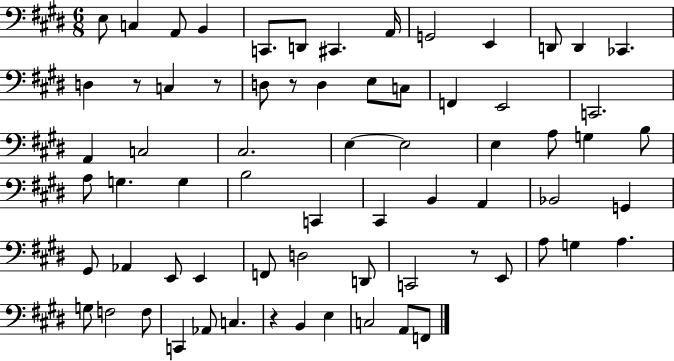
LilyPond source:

{
  \clef bass
  \numericTimeSignature
  \time 6/8
  \key e \major
  e8 c4 a,8 b,4 | c,8. d,8 cis,4. a,16 | g,2 e,4 | d,8 d,4 ces,4. | \break d4 r8 c4 r8 | d8 r8 d4 e8 c8 | f,4 e,2 | c,2. | \break a,4 c2 | cis2. | e4~ e2 | e4 a8 g4 b8 | \break a8 g4. g4 | b2 c,4 | cis,4 b,4 a,4 | bes,2 g,4 | \break gis,8 aes,4 e,8 e,4 | f,8 d2 d,8 | c,2 r8 e,8 | a8 g4 a4. | \break g8 f2 f8 | c,4 aes,8 c4. | r4 b,4 e4 | c2 a,8 f,8 | \break \bar "|."
}